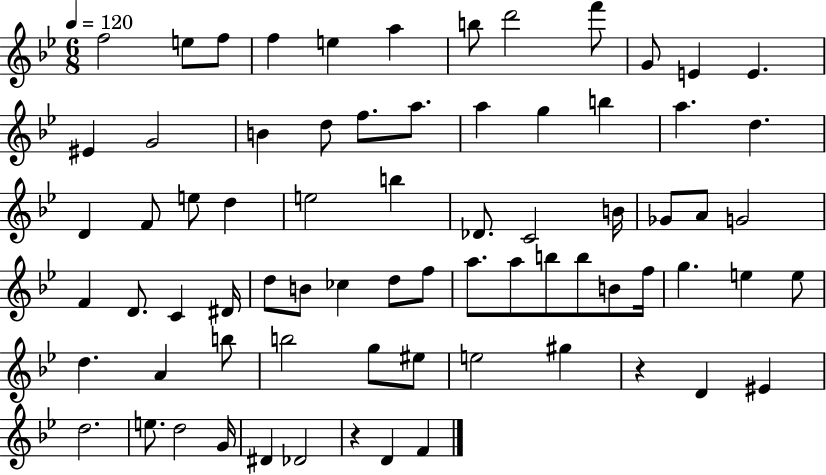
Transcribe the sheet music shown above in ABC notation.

X:1
T:
M:6/8
L:1/8
Q:1/4=120
K:Bb
f4 =e f | f2 =e2 a2 | =b d'4 f' | G =E2 =E3 |
^E2 G4 | =B2 d f3/2 a3/2 | a2 g2 =b2 | a3 d3 |
D2 F =e d2 | =e4 =b2 | _D3/2 C4 =B/2 | _G A =G4 |
F2 D3/2 C2 ^D/2 | d =B _c2 d f | a3/2 a =b =b =B f/2 | g3 =e2 =e |
d3 A2 =b | =b4 g ^e | =e4 ^g2 | z2 D2 ^E2 |
d6 | =e3/2 d4 G/2 | ^D2 _D4 | z2 D2 F2 |]